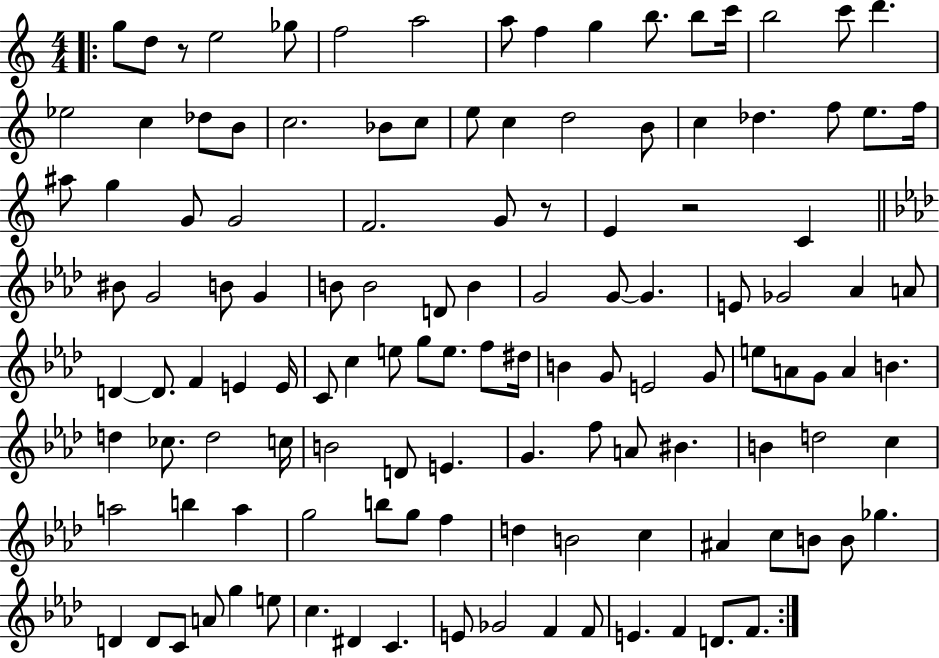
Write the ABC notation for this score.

X:1
T:
M:4/4
L:1/8
K:C
|: g d z e4 _g | f4 a4 | a f2 g2 b3/2 b c'/2 | b4 c' d'3 |
_e4 c2 _d B | c6 _B c | e c2 d4 B | c2 _d3 f e3/2 f/2 |
^a g2 G G4 | F6 G z | E2 z4 C2 ||
K:Ab
^B G4 =B G2 | =B =B4 =D =B2 | G4 G- G3 | =E _G4 A2 =A |
=D2- =D3/2 F2 =E2 =E/2 | C c2 =e g =e3/2 f ^d/2 | =B2 G =E4 G | =e =A G =A2 =B3 |
=d2 _c3/2 =d4 =c/2 | =B4 =D =E3 | G3 f =A ^B3 | =B2 =d4 c2 |
=a4 =b2 =a2 | g4 =b g f2 | =d2 =B4 c2 | ^A2 c =B =B _g3 |
=D2 =D C =A g2 =e | c3 ^D2 C3 | =E _G4 F2 F | =E3 F2 =D3/2 F3/2 :|